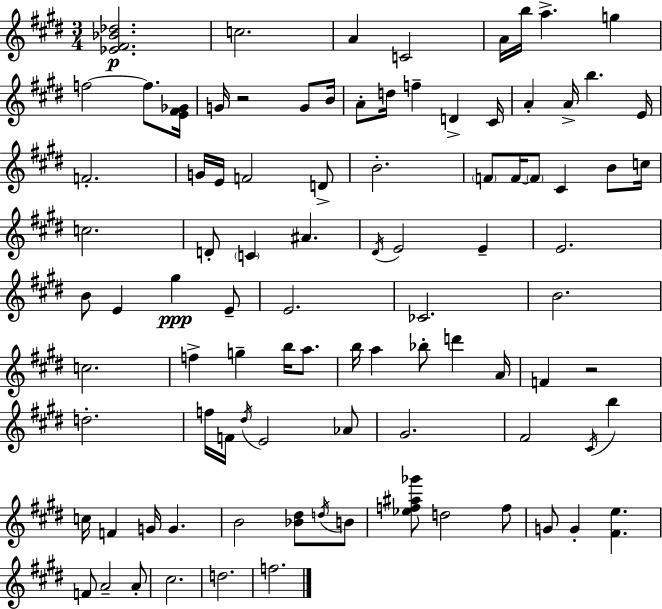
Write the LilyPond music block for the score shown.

{
  \clef treble
  \numericTimeSignature
  \time 3/4
  \key e \major
  <ees' fis' bes' des''>2.\p | c''2. | a'4 c'2 | a'16 b''16 a''4.-> g''4 | \break f''2~ f''8. <e' fis' ges'>16 | g'16 r2 g'8 b'16 | a'8-. d''16 f''4-- d'4-> cis'16 | a'4-. a'16-> b''4. e'16 | \break f'2.-. | g'16 e'16 f'2 d'8-> | b'2.-. | \parenthesize f'8 f'16~ \parenthesize f'8 cis'4 b'8 c''16 | \break c''2. | d'8-. \parenthesize c'4 ais'4. | \acciaccatura { dis'16 } e'2 e'4-- | e'2. | \break b'8 e'4 gis''4\ppp e'8-- | e'2. | ces'2. | b'2. | \break c''2. | f''4-> g''4-- b''16 a''8. | b''16 a''4 bes''8-. d'''4 a'16 | f'4 r2 | \break d''2.-. | f''16 f'16 \acciaccatura { dis''16 } e'2 aes'8 | gis'2. | fis'2 \acciaccatura { cis'16 } b''4 | \break c''16 f'4 g'16 g'4. | b'2 <bes' dis''>8 \acciaccatura { d''16 } b'8 | <ees'' f'' ais'' ges'''>8 d''2 f''8 | g'8 g'4-. <fis' e''>4. | \break f'8 a'2-- a'8-. | cis''2. | d''2. | f''2. | \break \bar "|."
}